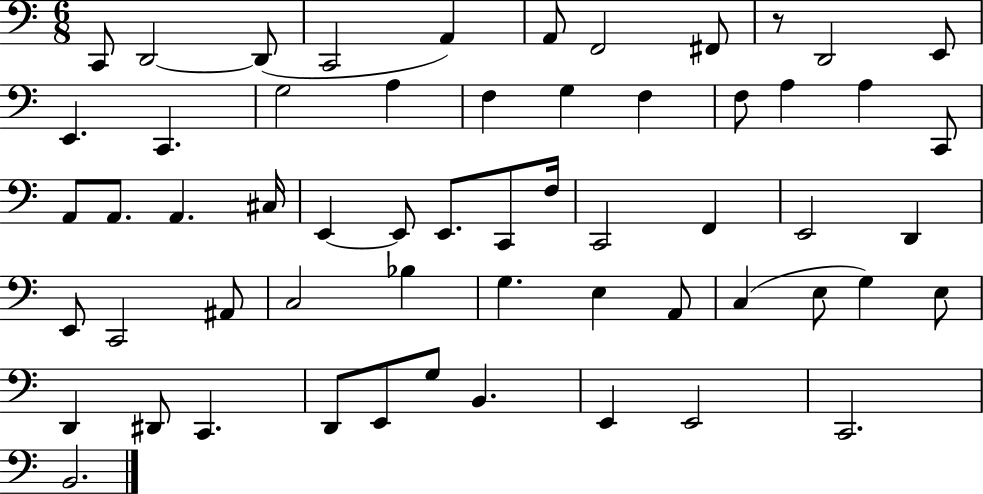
C2/e D2/h D2/e C2/h A2/q A2/e F2/h F#2/e R/e D2/h E2/e E2/q. C2/q. G3/h A3/q F3/q G3/q F3/q F3/e A3/q A3/q C2/e A2/e A2/e. A2/q. C#3/s E2/q E2/e E2/e. C2/e F3/s C2/h F2/q E2/h D2/q E2/e C2/h A#2/e C3/h Bb3/q G3/q. E3/q A2/e C3/q E3/e G3/q E3/e D2/q D#2/e C2/q. D2/e E2/e G3/e B2/q. E2/q E2/h C2/h. B2/h.